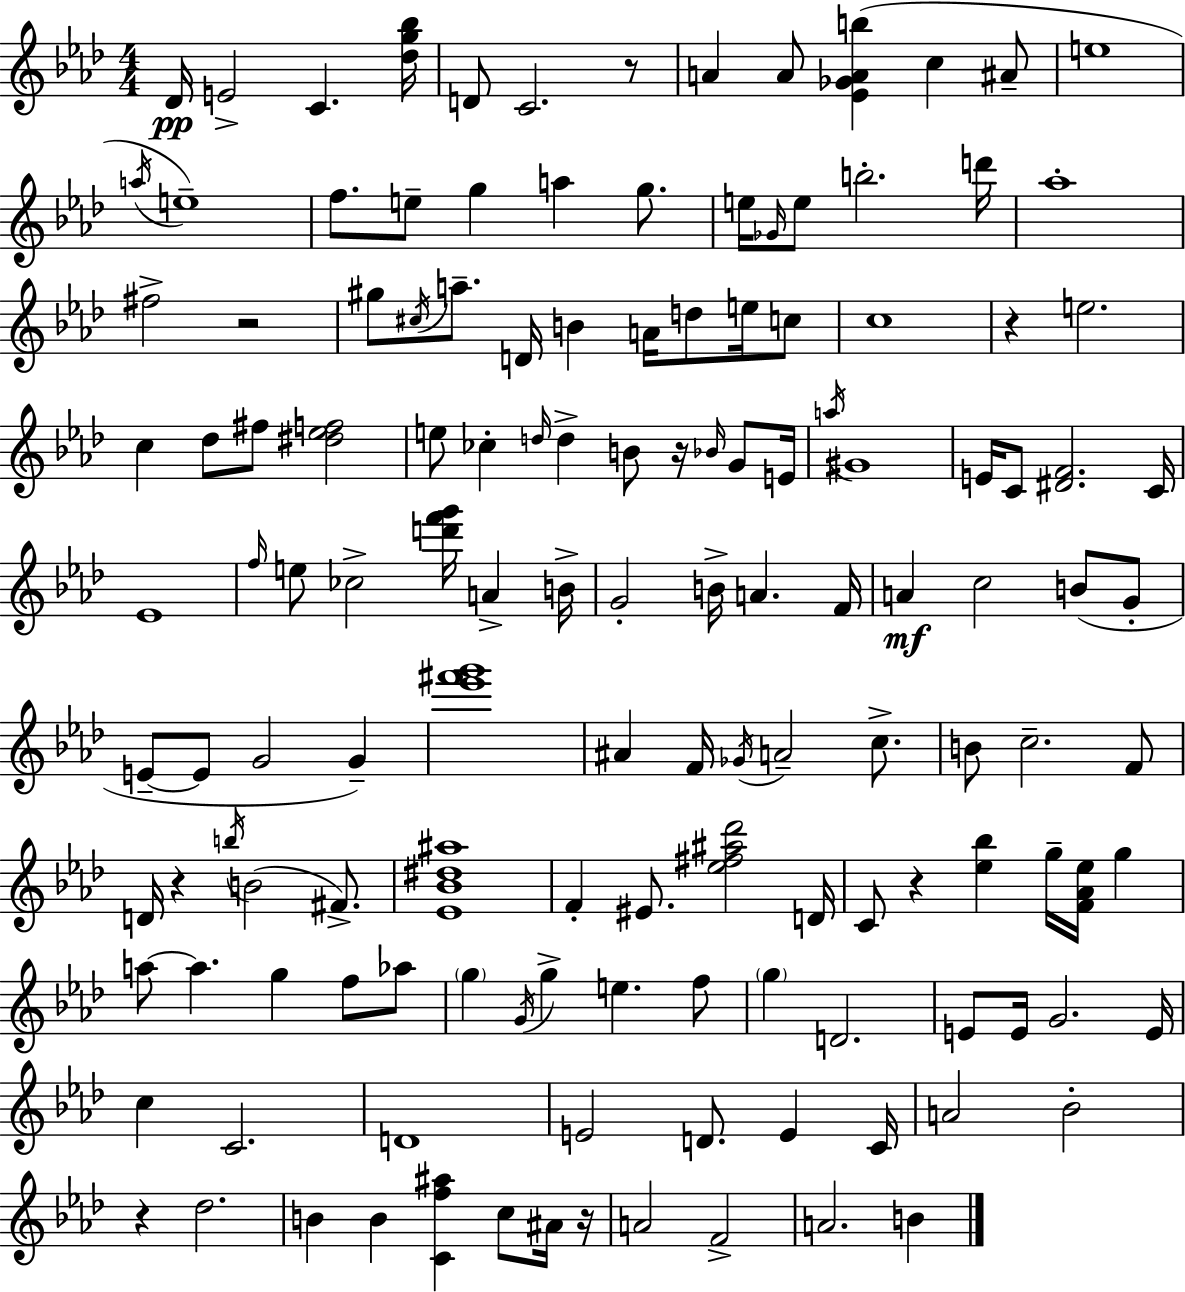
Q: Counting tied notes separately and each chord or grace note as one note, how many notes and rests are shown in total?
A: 140